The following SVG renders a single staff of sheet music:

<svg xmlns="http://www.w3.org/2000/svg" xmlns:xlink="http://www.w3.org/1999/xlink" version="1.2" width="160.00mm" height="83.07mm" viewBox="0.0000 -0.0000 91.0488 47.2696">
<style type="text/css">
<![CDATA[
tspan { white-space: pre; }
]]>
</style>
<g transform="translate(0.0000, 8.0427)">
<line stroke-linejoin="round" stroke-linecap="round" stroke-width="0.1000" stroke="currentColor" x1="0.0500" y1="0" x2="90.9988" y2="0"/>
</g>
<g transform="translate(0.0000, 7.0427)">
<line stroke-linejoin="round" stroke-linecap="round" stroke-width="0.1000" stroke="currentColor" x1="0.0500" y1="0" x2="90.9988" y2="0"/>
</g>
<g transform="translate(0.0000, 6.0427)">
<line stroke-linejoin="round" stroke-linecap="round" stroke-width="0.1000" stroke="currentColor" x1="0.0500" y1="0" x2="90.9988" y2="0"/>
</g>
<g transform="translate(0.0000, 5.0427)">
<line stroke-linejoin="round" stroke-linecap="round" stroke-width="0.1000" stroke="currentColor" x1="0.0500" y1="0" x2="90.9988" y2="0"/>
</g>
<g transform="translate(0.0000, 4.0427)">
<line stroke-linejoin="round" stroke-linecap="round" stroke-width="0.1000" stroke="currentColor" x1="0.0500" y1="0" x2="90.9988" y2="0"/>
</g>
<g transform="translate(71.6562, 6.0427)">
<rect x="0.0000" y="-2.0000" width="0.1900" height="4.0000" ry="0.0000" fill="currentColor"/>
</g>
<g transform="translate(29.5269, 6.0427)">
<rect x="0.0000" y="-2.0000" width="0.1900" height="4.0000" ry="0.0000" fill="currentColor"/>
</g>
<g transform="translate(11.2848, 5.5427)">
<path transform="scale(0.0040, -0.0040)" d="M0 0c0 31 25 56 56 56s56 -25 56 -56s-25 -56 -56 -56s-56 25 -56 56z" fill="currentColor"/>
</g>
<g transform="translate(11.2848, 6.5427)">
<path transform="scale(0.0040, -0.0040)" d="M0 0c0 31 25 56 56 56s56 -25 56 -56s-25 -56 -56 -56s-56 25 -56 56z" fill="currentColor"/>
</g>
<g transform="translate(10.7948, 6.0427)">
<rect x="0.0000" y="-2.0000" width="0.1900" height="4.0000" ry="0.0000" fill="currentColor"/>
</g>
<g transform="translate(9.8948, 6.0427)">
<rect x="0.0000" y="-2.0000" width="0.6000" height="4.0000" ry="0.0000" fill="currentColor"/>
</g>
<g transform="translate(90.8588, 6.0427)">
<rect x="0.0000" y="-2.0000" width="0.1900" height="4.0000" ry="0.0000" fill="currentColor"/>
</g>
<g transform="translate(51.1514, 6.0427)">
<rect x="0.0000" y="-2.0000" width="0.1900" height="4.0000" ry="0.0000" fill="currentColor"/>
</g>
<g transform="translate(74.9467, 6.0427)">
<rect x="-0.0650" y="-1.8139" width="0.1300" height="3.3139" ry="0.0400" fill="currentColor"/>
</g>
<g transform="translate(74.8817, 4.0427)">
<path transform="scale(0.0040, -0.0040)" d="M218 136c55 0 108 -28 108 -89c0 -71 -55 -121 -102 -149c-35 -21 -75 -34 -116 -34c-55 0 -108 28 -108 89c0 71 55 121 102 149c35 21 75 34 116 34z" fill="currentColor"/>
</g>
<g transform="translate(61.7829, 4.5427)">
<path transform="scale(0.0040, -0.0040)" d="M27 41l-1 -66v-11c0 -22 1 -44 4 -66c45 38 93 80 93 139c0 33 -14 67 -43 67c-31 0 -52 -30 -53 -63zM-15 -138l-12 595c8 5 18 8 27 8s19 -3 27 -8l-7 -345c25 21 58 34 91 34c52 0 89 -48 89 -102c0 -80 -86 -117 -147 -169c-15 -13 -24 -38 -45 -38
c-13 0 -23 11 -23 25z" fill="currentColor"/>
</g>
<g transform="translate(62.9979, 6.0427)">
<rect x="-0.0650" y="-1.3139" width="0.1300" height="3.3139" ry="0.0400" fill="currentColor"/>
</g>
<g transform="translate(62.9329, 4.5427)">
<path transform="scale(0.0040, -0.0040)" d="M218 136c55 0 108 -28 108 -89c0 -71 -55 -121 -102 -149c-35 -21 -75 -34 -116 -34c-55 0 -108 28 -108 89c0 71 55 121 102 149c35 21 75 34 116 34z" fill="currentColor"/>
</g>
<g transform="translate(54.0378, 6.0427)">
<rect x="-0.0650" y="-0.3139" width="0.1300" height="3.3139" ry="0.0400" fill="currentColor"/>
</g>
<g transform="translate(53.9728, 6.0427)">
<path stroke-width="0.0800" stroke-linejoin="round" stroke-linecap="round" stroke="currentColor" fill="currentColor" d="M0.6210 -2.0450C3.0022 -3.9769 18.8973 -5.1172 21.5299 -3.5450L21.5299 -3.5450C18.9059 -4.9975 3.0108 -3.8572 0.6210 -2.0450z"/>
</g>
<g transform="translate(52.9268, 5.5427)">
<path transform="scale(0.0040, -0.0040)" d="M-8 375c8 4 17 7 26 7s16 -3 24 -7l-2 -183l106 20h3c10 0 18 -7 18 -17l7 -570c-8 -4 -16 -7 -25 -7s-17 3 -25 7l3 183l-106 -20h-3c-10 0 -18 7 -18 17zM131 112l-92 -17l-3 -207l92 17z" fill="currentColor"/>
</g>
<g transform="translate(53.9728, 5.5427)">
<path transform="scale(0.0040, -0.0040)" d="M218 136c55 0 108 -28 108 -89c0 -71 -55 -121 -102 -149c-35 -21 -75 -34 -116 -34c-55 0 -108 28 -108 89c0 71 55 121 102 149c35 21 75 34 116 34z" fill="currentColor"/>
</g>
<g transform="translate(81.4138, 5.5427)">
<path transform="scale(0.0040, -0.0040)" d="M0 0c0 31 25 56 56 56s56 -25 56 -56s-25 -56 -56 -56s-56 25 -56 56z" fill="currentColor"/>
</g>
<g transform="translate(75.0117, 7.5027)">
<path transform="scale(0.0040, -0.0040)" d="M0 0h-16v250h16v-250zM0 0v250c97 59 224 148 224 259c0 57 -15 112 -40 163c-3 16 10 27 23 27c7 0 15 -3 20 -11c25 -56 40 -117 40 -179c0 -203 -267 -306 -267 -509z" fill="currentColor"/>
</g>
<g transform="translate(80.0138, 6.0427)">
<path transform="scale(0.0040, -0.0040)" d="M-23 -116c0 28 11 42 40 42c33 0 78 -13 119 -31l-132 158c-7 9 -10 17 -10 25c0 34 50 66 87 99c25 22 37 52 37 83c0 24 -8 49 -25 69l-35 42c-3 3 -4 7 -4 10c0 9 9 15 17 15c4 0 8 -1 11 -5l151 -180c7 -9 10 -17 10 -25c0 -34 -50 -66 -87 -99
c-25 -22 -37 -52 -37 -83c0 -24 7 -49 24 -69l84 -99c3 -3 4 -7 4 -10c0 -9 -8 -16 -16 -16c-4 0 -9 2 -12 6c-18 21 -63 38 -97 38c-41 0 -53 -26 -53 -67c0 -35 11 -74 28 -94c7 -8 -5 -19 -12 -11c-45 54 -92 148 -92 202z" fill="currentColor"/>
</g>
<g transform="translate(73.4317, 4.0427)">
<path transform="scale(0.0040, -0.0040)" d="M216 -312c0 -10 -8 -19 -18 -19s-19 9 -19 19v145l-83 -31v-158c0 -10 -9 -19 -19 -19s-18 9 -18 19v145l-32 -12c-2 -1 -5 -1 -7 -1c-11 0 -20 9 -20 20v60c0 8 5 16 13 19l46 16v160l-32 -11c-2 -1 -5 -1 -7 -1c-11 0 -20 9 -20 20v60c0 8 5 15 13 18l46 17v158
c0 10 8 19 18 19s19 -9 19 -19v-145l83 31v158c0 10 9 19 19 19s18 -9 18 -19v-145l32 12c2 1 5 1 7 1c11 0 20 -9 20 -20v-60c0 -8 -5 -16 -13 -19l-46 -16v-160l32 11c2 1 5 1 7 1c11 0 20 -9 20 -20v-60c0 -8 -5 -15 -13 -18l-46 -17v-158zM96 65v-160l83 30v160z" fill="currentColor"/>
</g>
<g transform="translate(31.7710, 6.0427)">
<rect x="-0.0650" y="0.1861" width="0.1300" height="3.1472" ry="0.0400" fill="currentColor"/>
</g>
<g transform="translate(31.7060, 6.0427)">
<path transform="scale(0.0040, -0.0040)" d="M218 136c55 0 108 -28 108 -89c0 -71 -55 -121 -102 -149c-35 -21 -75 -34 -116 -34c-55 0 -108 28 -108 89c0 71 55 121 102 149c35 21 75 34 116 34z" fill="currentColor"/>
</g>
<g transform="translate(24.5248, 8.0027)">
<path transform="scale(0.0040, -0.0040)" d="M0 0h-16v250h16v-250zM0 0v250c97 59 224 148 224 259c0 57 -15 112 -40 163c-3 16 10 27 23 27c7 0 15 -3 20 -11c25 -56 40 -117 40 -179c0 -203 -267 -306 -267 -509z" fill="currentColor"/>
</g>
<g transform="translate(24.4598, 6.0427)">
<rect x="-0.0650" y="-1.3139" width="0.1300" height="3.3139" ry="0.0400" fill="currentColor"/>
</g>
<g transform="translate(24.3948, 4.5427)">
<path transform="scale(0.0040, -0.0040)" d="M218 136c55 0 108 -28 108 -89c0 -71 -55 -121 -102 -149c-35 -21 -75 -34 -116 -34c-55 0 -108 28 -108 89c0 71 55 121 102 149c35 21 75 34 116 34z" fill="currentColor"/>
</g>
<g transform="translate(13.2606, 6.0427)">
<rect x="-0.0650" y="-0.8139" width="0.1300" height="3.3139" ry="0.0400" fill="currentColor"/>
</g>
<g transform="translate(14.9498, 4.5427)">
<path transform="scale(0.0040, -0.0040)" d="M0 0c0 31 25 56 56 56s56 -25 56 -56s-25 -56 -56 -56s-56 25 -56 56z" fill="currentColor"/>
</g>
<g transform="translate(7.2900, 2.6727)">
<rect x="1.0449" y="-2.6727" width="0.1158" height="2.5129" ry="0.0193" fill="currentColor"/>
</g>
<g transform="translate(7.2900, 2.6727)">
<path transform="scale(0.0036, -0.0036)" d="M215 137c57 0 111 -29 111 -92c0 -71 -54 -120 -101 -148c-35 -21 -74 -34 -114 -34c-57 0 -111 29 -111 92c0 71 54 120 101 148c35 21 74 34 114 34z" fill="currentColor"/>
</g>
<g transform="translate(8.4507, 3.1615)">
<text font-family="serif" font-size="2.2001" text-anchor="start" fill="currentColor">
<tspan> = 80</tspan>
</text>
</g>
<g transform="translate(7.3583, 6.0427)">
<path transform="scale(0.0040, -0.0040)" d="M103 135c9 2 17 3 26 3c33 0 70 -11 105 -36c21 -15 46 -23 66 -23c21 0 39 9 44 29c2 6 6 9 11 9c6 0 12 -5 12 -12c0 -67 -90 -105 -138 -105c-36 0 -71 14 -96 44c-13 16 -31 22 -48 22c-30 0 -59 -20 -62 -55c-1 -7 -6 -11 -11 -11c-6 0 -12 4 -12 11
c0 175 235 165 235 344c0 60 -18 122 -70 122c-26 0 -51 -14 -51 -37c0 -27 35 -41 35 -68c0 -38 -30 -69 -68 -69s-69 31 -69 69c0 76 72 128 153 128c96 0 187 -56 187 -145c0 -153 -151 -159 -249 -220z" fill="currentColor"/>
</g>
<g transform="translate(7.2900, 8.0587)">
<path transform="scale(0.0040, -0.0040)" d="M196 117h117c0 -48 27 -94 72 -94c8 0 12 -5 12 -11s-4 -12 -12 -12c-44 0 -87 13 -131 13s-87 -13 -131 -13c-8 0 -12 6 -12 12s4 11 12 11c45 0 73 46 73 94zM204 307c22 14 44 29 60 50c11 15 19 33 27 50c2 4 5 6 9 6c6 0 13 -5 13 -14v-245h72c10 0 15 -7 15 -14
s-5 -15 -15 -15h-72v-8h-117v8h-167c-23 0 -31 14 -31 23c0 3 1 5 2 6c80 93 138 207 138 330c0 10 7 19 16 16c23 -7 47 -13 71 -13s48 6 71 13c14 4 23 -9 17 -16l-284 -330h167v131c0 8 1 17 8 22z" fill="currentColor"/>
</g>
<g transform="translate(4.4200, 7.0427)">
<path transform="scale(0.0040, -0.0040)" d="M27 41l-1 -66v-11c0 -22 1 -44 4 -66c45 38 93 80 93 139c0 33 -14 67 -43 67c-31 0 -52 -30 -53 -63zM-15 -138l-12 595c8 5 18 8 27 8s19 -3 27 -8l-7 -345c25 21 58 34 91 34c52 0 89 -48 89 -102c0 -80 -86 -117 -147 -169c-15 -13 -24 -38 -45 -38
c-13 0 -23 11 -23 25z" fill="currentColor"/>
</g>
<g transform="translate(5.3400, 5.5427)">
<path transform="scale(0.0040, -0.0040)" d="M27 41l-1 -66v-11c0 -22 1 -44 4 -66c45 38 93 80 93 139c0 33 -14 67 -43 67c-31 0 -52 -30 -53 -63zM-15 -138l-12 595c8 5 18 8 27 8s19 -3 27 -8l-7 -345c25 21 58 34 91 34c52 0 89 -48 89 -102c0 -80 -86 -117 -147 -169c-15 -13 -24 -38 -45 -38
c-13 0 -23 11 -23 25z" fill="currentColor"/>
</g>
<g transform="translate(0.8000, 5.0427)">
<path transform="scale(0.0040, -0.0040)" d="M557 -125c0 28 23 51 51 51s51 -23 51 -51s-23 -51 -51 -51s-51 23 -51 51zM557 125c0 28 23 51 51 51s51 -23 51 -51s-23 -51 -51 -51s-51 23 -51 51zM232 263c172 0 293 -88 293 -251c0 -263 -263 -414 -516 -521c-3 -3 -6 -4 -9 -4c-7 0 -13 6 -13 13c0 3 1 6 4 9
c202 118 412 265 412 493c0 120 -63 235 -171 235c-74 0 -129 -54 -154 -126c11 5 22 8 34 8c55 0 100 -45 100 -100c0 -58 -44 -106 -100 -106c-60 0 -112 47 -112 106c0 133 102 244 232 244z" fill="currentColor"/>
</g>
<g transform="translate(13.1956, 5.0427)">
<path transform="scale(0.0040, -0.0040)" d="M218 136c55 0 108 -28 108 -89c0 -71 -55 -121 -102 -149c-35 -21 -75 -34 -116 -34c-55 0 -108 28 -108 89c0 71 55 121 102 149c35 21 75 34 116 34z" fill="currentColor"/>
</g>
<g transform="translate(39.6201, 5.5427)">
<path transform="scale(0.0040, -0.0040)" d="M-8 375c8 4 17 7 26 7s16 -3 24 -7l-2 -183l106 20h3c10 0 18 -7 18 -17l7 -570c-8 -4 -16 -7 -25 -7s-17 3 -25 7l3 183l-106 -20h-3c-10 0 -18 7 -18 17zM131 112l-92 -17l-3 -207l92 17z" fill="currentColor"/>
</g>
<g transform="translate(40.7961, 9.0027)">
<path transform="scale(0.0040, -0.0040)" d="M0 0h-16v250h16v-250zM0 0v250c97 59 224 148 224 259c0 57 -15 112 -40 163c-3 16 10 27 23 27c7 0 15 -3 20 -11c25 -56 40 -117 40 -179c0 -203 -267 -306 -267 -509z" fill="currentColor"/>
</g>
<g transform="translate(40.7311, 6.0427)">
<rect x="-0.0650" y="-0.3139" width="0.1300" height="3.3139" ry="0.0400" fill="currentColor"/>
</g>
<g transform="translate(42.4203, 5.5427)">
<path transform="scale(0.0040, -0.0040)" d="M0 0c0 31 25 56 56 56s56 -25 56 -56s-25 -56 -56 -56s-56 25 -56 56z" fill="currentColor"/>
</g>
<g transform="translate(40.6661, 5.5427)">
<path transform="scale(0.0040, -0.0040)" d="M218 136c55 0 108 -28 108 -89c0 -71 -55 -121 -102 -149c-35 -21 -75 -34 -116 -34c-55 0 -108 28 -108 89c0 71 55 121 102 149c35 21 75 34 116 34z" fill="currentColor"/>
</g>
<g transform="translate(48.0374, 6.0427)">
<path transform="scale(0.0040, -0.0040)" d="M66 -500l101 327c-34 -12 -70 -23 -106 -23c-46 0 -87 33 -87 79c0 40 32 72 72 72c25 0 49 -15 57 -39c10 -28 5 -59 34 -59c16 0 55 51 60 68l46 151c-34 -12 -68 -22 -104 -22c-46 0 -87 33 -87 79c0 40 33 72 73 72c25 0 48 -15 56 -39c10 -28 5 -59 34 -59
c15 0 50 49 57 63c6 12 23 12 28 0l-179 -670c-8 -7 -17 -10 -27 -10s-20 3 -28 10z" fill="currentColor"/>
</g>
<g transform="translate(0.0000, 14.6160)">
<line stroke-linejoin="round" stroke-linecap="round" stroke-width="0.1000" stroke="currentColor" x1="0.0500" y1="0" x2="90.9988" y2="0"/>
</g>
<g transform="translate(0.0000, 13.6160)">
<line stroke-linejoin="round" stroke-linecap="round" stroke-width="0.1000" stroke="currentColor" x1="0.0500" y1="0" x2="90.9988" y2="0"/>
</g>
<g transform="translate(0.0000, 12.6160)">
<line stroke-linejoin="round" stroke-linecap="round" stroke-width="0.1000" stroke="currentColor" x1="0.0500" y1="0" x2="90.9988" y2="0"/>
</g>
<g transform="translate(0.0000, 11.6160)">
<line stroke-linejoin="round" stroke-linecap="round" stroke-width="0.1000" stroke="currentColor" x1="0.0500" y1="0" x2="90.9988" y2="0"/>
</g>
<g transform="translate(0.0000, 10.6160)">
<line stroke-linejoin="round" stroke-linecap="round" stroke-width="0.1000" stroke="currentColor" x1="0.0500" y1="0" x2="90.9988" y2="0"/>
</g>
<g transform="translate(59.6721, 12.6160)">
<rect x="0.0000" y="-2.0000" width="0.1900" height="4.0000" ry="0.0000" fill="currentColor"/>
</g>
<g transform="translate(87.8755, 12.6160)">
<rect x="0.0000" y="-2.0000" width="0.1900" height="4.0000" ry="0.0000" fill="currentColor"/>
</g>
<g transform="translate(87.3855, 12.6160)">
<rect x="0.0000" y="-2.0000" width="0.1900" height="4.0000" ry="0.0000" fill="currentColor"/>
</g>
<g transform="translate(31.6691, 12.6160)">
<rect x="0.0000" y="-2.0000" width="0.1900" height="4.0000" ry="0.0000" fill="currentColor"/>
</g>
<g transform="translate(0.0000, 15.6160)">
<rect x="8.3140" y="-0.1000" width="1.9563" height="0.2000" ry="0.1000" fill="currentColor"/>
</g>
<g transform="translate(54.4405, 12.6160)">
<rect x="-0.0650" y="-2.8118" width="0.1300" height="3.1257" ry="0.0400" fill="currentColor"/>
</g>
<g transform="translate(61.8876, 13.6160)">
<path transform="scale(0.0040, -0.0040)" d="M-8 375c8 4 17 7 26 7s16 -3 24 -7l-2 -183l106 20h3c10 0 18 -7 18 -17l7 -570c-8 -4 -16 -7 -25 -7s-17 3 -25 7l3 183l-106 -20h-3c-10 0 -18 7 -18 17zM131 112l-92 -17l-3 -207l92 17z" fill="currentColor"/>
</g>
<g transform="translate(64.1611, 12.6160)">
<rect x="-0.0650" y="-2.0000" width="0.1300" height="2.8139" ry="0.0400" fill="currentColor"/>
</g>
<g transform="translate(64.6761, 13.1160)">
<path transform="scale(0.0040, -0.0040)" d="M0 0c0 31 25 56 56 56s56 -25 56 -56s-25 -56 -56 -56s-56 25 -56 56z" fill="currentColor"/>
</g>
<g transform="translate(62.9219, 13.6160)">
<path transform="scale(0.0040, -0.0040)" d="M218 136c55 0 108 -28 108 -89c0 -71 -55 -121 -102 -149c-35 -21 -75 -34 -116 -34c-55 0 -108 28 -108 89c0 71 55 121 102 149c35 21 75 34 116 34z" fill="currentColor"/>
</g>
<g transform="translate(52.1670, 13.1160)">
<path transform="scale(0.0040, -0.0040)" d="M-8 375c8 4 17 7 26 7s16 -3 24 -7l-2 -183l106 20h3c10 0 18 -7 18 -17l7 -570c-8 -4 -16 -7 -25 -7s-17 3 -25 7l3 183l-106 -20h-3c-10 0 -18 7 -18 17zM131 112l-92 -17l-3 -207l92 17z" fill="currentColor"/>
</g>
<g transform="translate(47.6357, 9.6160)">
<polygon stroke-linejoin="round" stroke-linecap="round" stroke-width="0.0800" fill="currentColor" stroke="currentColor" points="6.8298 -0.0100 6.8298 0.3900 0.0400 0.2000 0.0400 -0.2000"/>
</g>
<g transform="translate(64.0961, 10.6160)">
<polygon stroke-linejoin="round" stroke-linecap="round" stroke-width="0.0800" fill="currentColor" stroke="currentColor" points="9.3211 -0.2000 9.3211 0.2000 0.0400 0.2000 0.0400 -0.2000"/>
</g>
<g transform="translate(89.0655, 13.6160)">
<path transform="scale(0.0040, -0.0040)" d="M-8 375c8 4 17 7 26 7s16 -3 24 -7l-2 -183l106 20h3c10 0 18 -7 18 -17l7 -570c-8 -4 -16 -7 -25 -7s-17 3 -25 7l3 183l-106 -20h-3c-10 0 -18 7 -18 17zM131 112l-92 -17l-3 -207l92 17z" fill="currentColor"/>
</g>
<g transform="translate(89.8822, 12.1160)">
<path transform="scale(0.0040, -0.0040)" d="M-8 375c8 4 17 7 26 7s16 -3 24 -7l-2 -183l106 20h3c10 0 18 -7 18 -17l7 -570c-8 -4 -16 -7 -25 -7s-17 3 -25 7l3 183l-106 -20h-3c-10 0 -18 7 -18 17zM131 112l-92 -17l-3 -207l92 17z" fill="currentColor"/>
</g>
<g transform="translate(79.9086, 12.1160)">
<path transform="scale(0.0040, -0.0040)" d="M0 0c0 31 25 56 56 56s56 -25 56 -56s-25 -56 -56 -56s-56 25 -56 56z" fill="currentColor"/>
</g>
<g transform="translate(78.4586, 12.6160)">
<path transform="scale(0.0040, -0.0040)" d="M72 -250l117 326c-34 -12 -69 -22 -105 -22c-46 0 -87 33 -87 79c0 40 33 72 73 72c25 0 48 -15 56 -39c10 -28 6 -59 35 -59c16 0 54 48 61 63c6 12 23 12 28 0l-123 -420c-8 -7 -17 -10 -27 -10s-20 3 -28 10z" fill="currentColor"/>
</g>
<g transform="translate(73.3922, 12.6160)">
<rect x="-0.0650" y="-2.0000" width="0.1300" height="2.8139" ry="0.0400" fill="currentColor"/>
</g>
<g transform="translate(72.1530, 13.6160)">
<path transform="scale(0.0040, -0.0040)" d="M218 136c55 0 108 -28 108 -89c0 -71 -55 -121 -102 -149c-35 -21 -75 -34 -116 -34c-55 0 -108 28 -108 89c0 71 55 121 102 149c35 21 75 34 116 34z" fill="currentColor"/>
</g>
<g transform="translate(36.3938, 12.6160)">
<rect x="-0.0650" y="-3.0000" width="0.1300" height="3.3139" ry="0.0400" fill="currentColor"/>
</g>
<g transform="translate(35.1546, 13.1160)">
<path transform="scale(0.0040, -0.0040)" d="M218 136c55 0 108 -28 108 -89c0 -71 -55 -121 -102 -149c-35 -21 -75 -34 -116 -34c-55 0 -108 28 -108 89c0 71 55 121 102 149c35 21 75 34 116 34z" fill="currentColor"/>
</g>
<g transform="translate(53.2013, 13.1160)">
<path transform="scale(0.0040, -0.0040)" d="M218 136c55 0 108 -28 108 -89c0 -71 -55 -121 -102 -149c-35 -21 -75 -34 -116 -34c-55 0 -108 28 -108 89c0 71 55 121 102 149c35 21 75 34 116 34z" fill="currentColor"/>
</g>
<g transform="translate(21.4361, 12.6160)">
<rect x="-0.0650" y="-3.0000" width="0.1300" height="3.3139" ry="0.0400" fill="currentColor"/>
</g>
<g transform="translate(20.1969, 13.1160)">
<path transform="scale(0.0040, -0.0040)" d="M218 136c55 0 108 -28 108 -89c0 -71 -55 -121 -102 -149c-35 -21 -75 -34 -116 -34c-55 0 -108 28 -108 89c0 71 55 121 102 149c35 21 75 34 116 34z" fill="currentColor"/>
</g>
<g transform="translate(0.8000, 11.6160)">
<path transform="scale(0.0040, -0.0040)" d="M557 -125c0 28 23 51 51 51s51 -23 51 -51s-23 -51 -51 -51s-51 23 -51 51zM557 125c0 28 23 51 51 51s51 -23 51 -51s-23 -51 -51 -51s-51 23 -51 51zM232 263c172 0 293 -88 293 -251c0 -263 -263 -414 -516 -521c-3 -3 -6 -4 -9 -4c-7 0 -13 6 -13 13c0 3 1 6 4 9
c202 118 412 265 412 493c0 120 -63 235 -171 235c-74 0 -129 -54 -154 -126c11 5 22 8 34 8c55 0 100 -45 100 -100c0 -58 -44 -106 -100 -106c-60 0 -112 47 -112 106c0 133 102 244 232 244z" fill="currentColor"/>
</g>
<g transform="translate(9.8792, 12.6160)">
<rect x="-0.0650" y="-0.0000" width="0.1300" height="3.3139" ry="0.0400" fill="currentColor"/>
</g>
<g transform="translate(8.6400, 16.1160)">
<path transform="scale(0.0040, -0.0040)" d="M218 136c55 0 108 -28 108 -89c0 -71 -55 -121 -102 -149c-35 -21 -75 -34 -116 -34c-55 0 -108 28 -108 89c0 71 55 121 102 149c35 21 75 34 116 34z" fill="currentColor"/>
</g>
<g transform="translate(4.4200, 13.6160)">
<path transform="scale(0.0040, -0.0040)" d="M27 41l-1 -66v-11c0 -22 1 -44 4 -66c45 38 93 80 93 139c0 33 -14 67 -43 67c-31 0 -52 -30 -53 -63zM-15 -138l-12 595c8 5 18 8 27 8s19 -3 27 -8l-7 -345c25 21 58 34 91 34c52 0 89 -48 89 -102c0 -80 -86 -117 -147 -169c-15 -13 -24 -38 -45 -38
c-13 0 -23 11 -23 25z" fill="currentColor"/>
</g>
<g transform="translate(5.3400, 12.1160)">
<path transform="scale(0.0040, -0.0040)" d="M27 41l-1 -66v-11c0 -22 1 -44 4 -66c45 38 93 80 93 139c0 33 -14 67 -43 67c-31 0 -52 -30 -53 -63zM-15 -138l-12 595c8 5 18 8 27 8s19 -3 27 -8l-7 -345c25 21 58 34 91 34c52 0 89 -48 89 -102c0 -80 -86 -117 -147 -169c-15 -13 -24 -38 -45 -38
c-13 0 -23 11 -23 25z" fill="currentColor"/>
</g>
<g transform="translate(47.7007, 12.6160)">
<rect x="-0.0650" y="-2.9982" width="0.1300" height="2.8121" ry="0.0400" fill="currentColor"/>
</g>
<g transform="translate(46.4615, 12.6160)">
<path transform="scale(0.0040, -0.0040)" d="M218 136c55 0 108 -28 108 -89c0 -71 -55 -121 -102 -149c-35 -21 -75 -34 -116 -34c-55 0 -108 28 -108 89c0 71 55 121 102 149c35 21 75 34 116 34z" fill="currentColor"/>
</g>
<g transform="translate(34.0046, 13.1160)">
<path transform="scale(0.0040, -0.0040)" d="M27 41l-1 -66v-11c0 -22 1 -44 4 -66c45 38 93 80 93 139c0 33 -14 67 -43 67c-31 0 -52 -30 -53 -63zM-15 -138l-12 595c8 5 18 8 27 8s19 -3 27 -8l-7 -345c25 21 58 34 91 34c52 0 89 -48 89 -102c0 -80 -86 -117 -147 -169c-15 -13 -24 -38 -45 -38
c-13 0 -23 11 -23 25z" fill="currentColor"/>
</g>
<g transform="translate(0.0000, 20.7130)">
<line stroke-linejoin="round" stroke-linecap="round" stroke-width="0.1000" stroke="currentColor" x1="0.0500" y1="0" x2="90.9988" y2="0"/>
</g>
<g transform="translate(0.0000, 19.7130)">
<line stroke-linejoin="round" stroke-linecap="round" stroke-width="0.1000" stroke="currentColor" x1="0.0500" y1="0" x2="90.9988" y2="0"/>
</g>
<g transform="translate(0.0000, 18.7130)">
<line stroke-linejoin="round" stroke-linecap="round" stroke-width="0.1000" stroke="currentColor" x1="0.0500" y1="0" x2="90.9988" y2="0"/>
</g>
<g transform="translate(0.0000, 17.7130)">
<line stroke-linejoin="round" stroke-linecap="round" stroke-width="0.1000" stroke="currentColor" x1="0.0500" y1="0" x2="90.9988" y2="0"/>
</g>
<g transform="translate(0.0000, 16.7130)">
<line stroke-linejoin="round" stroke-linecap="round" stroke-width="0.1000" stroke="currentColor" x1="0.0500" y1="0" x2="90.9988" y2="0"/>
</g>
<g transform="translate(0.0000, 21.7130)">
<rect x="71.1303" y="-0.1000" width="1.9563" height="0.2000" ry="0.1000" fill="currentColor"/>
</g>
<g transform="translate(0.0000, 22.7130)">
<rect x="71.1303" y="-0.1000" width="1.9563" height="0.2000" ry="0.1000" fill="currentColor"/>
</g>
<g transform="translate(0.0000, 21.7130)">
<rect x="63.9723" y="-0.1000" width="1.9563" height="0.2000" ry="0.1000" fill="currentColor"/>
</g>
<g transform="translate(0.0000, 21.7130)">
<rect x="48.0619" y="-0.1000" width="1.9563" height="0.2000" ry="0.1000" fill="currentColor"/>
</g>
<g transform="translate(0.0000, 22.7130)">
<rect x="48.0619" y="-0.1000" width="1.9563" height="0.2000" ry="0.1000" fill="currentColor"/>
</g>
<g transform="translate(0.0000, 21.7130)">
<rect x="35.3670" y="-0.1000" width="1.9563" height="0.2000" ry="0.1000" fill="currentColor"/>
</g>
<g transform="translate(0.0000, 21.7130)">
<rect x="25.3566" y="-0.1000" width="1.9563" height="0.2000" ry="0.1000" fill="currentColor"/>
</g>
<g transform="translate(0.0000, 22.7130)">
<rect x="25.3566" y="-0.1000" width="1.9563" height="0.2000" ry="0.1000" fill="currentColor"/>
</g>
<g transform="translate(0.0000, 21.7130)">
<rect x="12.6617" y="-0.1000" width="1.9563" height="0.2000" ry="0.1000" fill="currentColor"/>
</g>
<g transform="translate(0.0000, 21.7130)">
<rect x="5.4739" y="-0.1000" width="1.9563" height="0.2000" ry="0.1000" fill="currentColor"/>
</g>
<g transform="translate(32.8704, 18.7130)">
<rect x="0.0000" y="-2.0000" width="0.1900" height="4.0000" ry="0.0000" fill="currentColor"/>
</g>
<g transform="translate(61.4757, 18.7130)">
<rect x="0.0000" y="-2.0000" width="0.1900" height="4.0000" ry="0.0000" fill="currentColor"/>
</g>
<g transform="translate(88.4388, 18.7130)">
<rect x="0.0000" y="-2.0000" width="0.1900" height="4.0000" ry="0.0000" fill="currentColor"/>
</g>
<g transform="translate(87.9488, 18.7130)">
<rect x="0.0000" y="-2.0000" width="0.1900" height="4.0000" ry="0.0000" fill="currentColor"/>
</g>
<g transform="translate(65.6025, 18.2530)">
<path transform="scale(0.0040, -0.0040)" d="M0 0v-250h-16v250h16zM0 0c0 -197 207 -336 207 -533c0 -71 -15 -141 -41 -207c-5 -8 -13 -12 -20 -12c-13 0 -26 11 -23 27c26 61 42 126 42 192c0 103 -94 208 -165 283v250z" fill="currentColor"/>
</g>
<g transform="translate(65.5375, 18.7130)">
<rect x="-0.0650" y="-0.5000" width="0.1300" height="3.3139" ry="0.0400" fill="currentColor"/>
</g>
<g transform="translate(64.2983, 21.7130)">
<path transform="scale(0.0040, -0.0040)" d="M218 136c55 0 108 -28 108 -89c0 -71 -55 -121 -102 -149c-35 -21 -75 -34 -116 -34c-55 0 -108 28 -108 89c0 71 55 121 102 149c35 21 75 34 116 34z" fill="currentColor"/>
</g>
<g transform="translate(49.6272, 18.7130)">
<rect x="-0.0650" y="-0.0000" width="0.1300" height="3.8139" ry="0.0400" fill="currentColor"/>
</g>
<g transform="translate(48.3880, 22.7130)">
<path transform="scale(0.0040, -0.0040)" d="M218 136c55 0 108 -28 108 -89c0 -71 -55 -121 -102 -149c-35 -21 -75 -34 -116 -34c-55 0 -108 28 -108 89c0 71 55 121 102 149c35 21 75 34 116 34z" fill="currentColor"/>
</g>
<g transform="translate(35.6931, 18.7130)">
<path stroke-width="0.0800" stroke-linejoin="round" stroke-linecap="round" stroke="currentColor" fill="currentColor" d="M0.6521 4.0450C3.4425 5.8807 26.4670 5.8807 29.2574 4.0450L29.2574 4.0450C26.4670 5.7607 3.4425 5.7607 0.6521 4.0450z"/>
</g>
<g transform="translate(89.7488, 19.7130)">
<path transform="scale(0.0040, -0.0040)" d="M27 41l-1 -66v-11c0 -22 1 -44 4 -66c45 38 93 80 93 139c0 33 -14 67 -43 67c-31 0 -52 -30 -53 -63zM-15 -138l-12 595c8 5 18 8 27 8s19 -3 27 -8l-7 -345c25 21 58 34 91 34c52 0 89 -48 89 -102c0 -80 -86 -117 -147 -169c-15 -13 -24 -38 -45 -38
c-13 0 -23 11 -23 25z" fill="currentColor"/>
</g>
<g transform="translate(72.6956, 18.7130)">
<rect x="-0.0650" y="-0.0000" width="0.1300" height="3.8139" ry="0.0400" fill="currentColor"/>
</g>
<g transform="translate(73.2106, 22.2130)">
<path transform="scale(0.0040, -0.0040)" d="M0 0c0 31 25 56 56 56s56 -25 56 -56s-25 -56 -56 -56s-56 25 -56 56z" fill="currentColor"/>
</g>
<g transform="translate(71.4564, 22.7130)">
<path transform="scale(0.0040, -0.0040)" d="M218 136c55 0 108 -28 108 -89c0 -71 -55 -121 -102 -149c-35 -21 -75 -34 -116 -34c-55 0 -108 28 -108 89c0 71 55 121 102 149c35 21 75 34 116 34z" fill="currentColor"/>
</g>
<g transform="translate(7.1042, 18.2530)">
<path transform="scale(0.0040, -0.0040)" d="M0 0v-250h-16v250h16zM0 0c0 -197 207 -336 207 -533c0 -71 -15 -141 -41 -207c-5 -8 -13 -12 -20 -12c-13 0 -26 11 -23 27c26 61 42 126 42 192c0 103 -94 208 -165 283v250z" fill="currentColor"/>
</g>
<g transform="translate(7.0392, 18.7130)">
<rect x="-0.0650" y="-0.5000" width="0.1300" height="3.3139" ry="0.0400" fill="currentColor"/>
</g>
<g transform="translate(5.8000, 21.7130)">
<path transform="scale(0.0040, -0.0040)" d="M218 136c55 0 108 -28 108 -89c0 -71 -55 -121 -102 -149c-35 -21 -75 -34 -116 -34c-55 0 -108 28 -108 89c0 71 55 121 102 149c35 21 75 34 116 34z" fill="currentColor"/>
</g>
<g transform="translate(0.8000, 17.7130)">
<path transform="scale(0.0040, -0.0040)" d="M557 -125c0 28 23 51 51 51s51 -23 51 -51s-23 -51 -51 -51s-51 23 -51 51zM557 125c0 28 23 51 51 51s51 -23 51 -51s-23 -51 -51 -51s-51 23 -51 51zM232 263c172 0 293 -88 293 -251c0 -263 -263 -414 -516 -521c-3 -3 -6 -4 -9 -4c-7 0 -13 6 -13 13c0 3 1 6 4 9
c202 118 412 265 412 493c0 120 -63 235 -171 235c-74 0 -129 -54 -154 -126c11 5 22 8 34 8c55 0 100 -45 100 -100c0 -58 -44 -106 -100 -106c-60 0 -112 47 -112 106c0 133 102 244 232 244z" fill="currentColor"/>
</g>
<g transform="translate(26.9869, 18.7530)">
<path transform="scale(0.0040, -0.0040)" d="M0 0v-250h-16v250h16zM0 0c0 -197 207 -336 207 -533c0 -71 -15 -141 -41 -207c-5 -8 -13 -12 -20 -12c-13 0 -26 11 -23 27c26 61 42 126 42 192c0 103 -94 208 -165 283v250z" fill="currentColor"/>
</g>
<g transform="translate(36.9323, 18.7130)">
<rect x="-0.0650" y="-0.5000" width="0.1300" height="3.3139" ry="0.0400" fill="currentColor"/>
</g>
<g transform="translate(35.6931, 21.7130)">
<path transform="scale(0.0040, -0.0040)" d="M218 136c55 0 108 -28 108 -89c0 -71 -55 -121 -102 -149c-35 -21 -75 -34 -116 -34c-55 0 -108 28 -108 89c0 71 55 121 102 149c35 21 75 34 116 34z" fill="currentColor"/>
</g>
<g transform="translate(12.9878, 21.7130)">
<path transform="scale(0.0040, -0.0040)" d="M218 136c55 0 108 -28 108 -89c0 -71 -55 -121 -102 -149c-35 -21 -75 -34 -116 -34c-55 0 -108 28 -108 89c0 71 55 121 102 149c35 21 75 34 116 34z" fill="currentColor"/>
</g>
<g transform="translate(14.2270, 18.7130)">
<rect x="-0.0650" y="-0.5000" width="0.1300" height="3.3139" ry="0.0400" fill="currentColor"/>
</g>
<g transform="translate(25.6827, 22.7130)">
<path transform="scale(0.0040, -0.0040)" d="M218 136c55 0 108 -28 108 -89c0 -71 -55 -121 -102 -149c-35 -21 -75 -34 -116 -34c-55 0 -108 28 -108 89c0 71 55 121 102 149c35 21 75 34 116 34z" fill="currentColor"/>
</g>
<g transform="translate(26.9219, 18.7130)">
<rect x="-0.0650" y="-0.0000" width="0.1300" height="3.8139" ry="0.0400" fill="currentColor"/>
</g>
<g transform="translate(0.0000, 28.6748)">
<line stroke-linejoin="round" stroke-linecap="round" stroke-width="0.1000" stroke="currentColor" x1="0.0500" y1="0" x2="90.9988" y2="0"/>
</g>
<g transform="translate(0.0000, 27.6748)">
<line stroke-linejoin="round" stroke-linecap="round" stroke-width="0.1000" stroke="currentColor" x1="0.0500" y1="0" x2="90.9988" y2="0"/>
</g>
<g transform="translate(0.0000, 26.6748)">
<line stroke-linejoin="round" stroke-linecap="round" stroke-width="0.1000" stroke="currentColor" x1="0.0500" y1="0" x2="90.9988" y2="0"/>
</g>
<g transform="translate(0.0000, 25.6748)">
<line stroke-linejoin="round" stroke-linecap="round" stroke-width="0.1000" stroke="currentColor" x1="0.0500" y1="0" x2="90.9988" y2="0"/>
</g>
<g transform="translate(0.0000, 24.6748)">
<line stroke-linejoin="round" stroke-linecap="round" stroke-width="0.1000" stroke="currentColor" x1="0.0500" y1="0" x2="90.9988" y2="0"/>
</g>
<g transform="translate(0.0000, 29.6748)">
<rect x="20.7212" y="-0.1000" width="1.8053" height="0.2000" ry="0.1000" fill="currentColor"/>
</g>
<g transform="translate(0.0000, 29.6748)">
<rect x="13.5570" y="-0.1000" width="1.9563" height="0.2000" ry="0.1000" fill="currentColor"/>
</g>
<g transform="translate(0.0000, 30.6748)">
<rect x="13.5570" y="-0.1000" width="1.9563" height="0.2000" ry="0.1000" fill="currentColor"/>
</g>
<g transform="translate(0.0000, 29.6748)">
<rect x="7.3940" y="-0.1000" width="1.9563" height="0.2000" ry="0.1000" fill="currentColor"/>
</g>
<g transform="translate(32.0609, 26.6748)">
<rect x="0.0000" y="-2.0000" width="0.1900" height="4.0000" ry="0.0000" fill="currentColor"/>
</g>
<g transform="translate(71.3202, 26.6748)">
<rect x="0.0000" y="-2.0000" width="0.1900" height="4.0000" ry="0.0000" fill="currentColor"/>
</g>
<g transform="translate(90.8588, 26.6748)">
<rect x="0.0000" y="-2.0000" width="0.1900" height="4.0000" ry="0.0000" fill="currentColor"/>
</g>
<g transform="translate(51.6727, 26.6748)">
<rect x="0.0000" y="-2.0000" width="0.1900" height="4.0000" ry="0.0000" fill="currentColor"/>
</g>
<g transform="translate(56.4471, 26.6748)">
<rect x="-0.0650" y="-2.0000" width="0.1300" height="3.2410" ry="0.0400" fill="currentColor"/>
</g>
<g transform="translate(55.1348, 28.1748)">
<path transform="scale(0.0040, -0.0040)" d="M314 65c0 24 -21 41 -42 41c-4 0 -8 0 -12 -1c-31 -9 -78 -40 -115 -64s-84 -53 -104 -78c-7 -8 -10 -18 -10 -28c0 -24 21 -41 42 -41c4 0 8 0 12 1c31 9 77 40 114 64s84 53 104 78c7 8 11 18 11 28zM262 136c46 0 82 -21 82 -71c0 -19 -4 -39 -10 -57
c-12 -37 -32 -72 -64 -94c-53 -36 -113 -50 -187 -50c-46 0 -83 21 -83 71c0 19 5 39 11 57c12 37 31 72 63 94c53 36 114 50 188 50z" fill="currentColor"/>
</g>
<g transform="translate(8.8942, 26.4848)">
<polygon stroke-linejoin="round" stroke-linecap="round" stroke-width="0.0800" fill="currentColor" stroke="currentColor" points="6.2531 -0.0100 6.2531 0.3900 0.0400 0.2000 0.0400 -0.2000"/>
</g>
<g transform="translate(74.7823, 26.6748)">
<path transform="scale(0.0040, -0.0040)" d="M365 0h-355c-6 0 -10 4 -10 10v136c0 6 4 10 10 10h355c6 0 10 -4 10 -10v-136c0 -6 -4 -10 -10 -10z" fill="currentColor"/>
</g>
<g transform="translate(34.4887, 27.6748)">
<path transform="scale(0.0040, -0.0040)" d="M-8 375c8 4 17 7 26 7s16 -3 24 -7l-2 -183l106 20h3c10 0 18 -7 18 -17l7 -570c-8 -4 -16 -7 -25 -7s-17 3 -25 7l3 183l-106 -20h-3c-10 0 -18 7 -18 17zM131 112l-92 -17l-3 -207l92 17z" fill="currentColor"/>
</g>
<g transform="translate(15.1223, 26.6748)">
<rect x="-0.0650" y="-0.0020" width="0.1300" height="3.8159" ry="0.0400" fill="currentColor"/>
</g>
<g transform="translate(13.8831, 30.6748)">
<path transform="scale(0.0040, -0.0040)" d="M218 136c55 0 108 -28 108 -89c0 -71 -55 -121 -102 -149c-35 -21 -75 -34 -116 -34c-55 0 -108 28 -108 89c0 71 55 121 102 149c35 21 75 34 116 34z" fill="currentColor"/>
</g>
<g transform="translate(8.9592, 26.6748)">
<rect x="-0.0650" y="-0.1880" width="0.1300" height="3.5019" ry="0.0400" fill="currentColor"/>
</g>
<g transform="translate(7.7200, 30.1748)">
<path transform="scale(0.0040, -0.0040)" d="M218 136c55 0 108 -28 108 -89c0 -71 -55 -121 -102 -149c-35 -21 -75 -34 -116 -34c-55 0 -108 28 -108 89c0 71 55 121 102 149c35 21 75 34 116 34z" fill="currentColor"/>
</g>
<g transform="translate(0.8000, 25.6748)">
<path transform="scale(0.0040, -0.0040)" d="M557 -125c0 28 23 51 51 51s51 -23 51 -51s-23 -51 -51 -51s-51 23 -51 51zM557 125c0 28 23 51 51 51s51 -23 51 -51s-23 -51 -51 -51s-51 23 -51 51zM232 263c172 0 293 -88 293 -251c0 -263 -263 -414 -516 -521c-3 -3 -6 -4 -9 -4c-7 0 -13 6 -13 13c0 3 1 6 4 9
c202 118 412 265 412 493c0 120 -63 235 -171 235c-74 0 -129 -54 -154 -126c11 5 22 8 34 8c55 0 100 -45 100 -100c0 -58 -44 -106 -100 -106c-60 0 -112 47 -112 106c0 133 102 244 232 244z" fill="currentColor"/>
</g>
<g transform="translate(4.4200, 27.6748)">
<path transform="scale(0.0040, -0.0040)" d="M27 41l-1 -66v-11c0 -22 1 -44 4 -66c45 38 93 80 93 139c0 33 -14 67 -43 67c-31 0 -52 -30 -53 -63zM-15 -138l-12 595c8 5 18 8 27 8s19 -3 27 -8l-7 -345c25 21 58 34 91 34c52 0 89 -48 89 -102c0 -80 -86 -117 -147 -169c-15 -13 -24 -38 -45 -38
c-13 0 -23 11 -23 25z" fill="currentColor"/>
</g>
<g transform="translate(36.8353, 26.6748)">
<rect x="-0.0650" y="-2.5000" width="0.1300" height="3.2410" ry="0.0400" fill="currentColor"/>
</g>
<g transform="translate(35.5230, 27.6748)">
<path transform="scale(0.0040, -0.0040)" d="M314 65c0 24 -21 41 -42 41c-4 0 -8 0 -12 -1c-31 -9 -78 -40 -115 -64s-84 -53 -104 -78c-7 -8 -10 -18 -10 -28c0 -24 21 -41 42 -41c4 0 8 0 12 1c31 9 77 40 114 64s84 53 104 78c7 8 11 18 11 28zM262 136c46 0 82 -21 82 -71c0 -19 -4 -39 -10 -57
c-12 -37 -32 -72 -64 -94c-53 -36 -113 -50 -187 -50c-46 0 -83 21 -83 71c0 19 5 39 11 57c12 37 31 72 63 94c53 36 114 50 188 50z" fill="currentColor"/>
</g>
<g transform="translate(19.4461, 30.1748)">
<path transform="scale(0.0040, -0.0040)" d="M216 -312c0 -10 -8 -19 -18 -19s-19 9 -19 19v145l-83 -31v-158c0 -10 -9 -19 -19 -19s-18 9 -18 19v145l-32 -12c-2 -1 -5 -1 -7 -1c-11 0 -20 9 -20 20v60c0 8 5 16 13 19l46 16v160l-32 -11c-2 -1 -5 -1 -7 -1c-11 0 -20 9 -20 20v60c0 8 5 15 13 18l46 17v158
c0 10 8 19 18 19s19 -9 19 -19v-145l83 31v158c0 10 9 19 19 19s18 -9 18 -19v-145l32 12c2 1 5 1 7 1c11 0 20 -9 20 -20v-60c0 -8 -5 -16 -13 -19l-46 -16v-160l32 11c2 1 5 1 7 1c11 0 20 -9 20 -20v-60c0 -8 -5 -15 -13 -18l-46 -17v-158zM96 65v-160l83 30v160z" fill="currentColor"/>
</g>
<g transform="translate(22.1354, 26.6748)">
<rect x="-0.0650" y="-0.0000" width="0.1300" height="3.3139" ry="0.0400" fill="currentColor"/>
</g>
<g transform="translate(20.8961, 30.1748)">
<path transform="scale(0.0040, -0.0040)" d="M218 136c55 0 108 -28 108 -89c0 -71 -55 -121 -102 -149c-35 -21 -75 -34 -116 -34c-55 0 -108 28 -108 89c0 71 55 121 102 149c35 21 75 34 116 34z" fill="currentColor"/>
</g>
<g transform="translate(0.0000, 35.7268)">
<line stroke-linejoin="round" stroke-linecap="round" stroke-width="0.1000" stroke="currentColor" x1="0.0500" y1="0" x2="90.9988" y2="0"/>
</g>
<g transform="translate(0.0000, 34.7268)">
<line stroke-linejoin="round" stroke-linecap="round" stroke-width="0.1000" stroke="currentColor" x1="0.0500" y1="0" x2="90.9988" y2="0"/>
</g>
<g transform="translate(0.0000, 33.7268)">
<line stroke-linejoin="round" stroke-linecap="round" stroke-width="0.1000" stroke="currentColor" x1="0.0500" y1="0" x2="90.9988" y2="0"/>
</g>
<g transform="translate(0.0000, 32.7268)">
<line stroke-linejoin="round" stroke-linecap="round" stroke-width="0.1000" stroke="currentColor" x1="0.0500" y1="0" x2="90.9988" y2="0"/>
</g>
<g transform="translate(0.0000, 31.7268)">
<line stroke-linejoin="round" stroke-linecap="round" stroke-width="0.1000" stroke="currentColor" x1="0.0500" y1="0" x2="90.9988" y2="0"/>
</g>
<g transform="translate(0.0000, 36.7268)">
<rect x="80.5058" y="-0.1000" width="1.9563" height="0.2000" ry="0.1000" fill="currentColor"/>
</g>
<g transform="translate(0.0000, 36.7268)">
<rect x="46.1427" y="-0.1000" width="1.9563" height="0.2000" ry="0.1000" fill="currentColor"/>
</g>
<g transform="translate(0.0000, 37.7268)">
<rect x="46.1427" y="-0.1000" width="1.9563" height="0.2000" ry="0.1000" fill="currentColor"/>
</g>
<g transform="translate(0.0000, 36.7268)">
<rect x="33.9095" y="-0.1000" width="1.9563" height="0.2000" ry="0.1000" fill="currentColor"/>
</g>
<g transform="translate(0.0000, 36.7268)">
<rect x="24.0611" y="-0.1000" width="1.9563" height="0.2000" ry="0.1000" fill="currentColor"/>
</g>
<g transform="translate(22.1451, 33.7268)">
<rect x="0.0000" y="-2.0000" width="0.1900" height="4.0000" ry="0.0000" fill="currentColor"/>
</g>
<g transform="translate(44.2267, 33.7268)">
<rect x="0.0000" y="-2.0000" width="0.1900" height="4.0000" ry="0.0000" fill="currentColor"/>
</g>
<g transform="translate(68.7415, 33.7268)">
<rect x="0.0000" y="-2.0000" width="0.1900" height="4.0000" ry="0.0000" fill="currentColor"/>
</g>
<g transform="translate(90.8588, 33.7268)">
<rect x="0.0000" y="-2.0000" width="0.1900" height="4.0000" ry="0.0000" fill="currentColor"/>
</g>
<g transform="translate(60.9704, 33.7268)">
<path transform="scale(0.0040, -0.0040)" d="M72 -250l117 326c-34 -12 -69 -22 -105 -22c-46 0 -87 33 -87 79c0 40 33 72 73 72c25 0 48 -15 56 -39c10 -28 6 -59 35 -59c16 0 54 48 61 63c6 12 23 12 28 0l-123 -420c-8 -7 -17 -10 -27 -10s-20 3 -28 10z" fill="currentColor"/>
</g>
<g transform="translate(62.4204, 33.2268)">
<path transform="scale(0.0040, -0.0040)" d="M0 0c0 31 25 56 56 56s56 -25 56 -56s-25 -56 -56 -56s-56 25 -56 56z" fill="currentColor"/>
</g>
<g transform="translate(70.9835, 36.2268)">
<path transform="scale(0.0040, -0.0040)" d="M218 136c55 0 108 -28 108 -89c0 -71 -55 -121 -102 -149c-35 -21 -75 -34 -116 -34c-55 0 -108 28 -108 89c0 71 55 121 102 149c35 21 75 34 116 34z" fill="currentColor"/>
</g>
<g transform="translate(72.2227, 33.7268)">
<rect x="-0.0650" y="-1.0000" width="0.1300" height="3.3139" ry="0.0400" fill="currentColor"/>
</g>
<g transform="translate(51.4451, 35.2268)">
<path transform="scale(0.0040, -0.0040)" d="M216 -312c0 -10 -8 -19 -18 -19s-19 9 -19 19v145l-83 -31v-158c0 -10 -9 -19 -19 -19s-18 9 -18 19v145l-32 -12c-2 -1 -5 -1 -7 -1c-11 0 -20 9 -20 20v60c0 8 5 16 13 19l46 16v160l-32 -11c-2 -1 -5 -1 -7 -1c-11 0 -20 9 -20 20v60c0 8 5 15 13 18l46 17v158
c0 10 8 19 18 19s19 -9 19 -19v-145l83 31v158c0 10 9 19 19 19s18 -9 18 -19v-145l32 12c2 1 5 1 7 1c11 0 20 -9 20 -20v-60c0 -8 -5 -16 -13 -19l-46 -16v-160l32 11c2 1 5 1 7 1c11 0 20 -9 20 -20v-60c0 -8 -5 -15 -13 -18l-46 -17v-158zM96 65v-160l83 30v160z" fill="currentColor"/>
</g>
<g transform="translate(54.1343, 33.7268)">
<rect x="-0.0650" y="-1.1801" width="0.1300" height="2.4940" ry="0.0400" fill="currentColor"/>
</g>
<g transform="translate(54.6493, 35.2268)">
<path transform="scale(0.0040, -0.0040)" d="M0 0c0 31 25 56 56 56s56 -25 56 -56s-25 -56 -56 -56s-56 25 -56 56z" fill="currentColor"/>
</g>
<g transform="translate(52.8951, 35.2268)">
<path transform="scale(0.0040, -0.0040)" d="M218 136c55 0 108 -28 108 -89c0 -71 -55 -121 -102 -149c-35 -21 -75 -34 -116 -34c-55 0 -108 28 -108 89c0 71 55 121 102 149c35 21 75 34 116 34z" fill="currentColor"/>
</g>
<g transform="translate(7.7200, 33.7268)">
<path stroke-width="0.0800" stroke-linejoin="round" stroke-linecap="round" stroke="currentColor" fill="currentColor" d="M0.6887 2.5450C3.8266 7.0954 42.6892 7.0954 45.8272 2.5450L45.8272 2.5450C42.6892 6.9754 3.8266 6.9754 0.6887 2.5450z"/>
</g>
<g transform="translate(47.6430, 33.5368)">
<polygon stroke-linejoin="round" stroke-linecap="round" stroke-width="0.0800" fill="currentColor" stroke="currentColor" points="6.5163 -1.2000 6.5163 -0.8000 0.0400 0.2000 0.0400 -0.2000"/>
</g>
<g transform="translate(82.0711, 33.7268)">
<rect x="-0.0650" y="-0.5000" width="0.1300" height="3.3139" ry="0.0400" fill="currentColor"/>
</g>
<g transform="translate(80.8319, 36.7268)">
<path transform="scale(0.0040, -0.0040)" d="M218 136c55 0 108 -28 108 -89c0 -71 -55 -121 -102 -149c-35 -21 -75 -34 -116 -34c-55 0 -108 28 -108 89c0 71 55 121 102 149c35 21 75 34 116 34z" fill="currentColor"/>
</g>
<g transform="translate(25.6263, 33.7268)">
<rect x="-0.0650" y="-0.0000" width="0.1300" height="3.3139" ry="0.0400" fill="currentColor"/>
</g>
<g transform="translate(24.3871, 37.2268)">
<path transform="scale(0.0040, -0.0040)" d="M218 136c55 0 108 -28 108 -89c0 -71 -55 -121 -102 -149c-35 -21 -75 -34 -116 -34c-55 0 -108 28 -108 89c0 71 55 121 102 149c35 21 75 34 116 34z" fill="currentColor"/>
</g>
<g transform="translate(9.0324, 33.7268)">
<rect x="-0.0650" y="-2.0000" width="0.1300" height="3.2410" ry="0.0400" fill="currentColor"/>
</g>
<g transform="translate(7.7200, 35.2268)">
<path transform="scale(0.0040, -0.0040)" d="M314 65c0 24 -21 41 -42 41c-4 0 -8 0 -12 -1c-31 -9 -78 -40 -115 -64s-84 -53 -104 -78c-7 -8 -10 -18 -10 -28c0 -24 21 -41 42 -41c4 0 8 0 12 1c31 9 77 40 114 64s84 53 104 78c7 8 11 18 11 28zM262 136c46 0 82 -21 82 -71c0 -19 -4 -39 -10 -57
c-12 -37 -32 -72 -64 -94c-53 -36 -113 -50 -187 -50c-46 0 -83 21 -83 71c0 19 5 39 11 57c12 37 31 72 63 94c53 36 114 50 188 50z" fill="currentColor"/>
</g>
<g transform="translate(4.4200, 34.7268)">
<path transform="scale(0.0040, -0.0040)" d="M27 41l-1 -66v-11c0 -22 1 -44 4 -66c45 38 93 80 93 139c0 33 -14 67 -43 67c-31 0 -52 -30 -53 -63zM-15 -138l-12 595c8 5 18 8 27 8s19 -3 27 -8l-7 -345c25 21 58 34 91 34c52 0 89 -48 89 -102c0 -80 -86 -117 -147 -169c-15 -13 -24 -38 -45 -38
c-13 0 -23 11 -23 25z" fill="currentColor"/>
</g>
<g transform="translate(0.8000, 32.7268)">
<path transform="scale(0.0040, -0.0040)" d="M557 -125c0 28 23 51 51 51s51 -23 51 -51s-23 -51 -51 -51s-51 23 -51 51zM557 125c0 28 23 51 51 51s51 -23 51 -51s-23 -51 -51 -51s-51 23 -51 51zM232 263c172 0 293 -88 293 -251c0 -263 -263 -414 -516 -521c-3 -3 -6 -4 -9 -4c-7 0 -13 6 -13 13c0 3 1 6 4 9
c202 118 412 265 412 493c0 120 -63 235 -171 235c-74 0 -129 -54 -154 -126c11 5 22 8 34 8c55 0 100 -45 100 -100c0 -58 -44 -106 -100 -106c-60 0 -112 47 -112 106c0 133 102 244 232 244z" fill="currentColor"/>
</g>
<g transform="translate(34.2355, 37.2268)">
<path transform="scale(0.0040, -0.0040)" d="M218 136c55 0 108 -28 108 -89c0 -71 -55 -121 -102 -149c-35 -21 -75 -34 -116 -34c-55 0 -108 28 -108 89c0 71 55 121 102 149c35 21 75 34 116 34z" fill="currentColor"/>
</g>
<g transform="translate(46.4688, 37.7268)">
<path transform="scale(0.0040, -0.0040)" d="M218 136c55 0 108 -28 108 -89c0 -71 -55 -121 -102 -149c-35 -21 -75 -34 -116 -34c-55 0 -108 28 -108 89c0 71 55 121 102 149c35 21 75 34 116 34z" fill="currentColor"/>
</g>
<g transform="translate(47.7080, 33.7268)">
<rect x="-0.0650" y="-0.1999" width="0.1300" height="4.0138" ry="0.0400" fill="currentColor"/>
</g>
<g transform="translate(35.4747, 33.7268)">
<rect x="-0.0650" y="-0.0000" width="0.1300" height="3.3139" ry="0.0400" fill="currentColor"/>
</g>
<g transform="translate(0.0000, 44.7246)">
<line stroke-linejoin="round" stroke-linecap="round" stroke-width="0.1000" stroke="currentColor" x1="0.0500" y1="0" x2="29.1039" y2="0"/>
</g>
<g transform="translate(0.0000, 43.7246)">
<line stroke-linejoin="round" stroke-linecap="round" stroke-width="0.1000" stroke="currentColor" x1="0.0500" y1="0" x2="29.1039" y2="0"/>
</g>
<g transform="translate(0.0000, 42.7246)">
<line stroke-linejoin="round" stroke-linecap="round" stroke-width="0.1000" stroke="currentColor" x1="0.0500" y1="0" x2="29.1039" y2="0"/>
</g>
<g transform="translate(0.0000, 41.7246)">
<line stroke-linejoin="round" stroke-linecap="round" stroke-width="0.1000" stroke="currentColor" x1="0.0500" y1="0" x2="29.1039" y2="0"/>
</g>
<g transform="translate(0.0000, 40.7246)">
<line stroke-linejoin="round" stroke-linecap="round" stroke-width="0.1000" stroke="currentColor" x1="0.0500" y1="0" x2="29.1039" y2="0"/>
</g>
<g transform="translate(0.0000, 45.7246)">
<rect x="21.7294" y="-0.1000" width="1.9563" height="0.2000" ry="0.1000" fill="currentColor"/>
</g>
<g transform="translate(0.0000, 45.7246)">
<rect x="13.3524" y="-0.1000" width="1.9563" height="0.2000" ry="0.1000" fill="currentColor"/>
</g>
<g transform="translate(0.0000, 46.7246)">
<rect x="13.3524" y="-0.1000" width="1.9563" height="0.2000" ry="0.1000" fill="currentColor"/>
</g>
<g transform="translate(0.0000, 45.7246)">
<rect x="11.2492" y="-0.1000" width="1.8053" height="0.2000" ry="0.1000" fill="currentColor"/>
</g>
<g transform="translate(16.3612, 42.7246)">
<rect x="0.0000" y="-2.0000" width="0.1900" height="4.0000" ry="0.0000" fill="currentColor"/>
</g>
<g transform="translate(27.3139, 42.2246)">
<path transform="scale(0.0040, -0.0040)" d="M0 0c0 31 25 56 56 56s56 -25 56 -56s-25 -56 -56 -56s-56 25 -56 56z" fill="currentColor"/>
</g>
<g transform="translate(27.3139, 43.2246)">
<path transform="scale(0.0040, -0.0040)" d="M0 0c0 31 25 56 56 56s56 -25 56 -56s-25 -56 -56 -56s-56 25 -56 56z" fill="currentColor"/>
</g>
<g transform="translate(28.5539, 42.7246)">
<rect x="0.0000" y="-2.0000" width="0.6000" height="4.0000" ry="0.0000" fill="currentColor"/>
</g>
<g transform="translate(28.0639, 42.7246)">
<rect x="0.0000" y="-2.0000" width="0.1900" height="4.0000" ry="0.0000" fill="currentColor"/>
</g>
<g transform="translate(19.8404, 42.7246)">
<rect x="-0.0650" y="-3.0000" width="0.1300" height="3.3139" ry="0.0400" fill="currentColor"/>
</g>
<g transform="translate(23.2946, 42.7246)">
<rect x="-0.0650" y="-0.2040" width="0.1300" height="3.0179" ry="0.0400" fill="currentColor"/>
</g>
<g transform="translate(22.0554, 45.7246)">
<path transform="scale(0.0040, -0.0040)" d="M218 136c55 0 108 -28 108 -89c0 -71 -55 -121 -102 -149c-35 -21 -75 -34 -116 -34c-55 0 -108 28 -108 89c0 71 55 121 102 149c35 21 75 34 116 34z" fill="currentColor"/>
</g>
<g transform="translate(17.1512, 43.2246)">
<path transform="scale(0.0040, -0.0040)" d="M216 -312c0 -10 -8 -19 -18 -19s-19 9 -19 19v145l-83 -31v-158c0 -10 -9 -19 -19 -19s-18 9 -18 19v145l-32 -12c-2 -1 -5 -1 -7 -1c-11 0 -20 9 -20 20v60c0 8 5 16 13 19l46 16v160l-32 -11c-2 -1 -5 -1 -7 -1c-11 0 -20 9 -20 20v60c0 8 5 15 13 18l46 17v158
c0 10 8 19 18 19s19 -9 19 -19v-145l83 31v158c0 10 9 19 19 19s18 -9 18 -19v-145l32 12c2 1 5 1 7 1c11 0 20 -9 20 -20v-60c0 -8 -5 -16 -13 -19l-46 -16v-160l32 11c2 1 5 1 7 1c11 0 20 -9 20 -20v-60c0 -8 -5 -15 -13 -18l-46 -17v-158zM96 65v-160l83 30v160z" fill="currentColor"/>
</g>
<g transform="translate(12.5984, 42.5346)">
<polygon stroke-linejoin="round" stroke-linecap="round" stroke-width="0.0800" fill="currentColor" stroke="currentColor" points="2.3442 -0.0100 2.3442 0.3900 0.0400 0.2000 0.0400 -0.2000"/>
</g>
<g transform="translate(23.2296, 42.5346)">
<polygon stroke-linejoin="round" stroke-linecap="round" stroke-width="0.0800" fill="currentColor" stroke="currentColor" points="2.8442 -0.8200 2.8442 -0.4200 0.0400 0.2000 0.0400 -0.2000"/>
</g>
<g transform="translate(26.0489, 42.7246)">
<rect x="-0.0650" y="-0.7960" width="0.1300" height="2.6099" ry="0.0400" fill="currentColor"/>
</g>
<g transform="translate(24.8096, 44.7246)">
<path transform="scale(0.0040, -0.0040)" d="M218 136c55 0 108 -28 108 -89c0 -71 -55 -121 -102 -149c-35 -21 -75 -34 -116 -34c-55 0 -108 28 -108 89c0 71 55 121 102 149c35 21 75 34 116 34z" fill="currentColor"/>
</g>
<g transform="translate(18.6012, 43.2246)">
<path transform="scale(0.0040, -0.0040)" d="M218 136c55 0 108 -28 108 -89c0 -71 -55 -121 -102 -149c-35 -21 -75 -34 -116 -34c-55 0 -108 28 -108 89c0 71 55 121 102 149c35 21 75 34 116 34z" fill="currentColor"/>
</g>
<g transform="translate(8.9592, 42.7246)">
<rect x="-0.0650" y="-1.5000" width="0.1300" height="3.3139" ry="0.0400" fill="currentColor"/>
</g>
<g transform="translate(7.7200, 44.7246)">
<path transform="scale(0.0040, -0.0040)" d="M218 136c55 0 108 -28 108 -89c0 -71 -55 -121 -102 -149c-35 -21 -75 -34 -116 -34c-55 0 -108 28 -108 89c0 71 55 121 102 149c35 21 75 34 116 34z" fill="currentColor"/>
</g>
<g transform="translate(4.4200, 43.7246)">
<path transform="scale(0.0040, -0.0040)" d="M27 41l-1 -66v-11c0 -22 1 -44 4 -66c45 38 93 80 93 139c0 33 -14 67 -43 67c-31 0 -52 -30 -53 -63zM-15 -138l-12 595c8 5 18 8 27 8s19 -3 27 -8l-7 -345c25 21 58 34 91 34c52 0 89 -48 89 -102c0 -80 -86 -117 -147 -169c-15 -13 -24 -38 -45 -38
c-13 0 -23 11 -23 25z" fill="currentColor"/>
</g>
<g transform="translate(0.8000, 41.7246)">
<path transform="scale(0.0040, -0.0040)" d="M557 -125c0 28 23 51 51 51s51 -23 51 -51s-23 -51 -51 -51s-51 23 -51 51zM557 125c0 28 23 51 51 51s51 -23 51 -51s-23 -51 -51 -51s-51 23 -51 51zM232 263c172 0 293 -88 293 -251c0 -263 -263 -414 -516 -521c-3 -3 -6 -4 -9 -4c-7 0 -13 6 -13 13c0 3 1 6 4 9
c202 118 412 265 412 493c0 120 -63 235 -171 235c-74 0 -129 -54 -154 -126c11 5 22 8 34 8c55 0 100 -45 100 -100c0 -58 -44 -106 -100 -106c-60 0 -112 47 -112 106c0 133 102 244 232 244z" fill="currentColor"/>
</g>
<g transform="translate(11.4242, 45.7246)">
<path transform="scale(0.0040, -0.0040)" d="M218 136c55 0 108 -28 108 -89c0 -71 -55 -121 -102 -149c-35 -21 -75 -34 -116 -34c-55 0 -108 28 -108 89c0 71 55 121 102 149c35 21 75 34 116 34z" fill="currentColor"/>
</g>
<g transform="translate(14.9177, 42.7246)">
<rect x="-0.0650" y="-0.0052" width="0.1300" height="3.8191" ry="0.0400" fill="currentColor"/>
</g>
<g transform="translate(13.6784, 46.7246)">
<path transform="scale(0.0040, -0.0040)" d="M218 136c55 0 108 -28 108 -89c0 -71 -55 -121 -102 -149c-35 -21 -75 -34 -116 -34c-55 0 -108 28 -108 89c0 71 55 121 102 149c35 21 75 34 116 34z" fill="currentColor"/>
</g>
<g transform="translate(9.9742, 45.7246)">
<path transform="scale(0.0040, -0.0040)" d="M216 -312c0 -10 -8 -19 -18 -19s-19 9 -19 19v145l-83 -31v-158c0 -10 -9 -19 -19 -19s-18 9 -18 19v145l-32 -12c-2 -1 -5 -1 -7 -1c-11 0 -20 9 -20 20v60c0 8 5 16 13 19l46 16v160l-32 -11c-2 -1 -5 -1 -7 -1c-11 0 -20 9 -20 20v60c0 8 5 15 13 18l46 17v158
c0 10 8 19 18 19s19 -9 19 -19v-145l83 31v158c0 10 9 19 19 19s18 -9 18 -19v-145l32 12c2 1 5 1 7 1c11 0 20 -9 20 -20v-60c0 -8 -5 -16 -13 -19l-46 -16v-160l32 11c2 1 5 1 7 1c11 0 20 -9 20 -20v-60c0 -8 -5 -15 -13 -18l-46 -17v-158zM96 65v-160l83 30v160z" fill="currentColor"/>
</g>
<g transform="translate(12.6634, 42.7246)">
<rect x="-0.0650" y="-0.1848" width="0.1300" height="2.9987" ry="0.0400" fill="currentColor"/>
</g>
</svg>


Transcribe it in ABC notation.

X:1
T:
M:2/4
L:1/8
Q:1/4=80
K:Bb clef=bass
|: F,3 G, | D,2 =E,3/2 z/2 | (=E,2 _G,2 | ^A,) z3 |
D,,2 C,2 | _C,2 D, =C, | =B,,3/2 =B,, z3/2 ||
K:C clef=bass
E,, E,,2 C,, | (E,,2 C,,2 | E,,) C,,3 ||
K:F clef=bass
D,, C,, ^D,,2 | =B,,4 | A,,4 | z4 |
(A,,4 | D,,2 D,,2 | C,, ^A,,3/2) z3/2 | F,,2 E,,2 |
G,,2 ^E,, C,, | ^C,2 E,, G,, :|